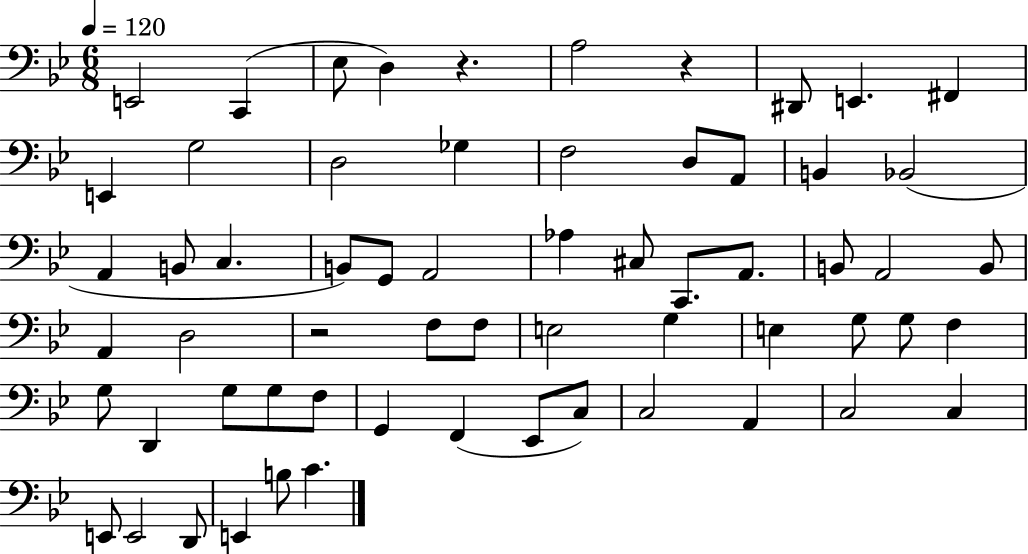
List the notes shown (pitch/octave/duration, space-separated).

E2/h C2/q Eb3/e D3/q R/q. A3/h R/q D#2/e E2/q. F#2/q E2/q G3/h D3/h Gb3/q F3/h D3/e A2/e B2/q Bb2/h A2/q B2/e C3/q. B2/e G2/e A2/h Ab3/q C#3/e C2/e. A2/e. B2/e A2/h B2/e A2/q D3/h R/h F3/e F3/e E3/h G3/q E3/q G3/e G3/e F3/q G3/e D2/q G3/e G3/e F3/e G2/q F2/q Eb2/e C3/e C3/h A2/q C3/h C3/q E2/e E2/h D2/e E2/q B3/e C4/q.